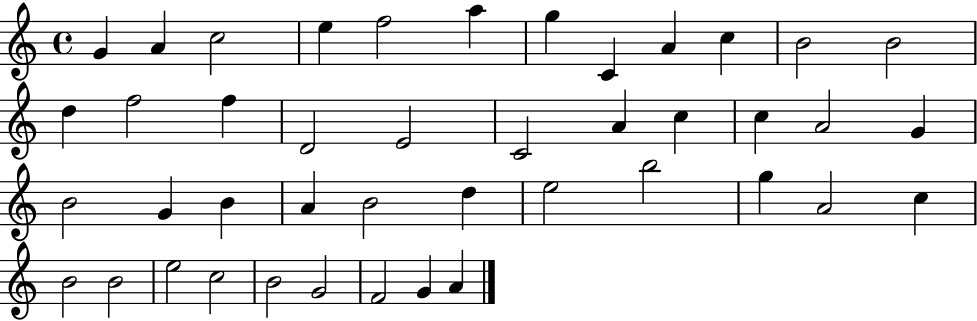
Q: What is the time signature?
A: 4/4